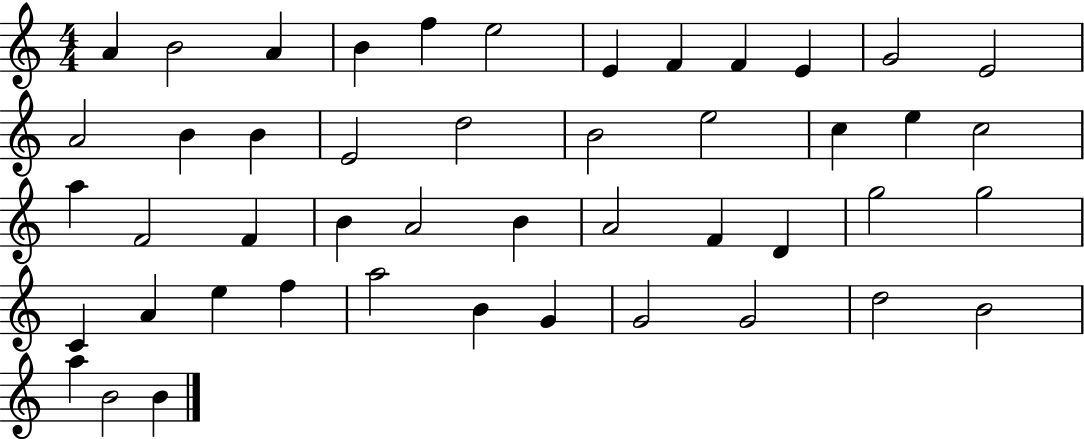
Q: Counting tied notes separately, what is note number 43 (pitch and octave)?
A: D5